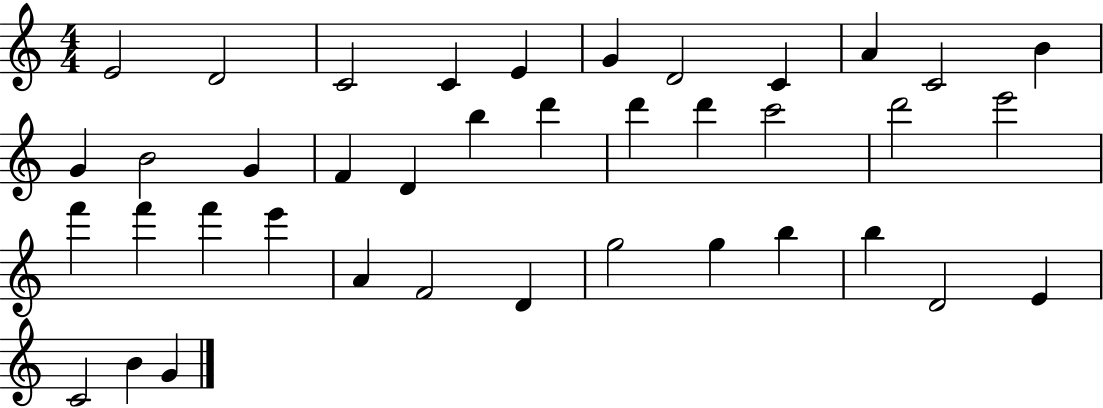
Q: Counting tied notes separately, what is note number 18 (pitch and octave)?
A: D6